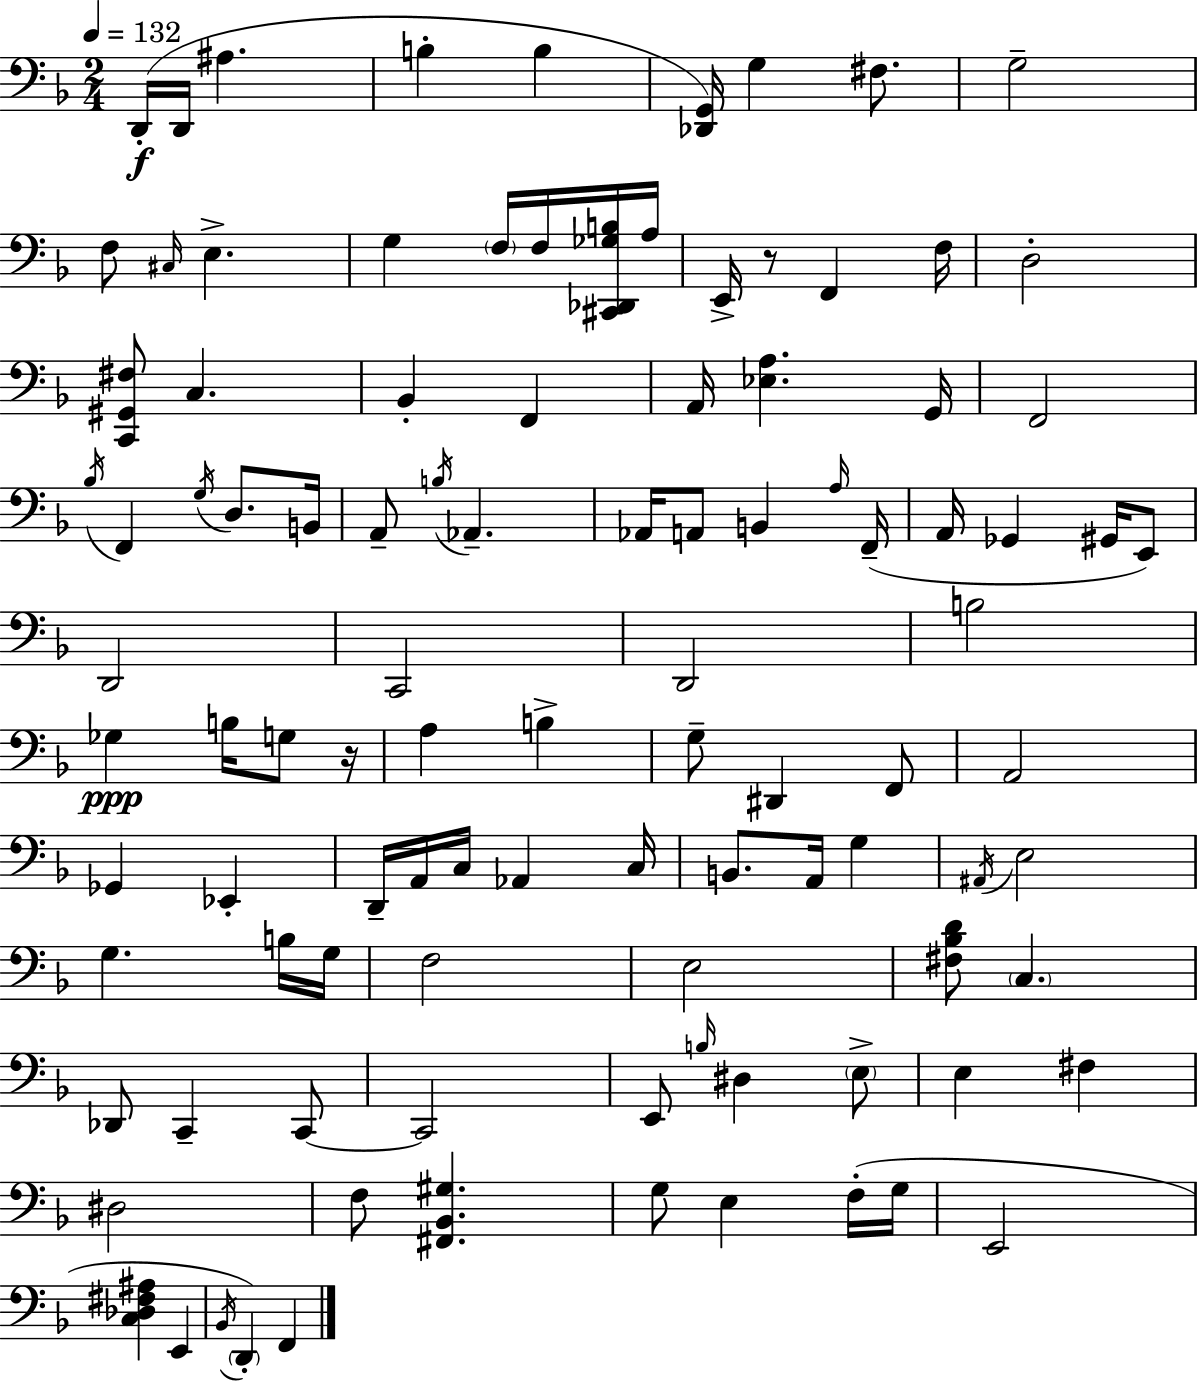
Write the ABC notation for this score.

X:1
T:
M:2/4
L:1/8
Q:1/4=132
K:F clef=bass
(!f!.D,,/2 D,,/2 ^A,3 | .=B,2 =B,2 | [_D,,G,,]/2) G,2 ^F,3/2 | !tenuto!G,4 |
F, {^C,/2} !accent!E,3 | G,2 F,/2 F,/2 [^C,,_D,,_G,=B,]/2 A,/2 | !accent!E,,/2 z F,,2 F,/2 | .D,4 |
[C,,^G,,^F,] C,3 | .B,,2 F,,2 | A,,/2 [_E,A,]3 G,,/2 | F,,4 |
{/B,/2} F,,2 {/G,/2} D,3/2 =B,,/2 | !tenuto!A,, {/=B,/2} !tenuto!_A,,3 | _A,,/2 =A,, =B,,2 {=A,/2} (!tenuto!F,,/2 | A,,/2 _G,,2 ^G,,/2 E,,) |
D,,4 | C,,4 | D,,4 | =B,4 |
!ppp!_G,2 =B,/2 =G, z/2 | A,2 !accent!=B,2 | !tenuto!G, ^D,,2 F,, | A,,4 |
_G,,2 ._E,,2 | !tenuto!D,,/2 A,,/2 C,/2 _A,,2 C,/2 | =B,,3/2 A,,/2 G,2 | {/^A,,/2} E,4 |
G,3 =B,/2 G,/2 | F,4 | E,4 | [^F,B,D] C,3 |
_D,, !tenuto!C,,2 C,,- | C,,4 | E,, {=B,/2} ^D,2 !accent!E, | E,2 ^F,2 |
^D,4 | F, [^F,,B,,^G,]3 | G, E,2 (.F,/2 G,/2 | E,,4 |
[C,_D,^F,^A,]2 E,,2 | {/B,,/2} .D,,2) F,,2 |]